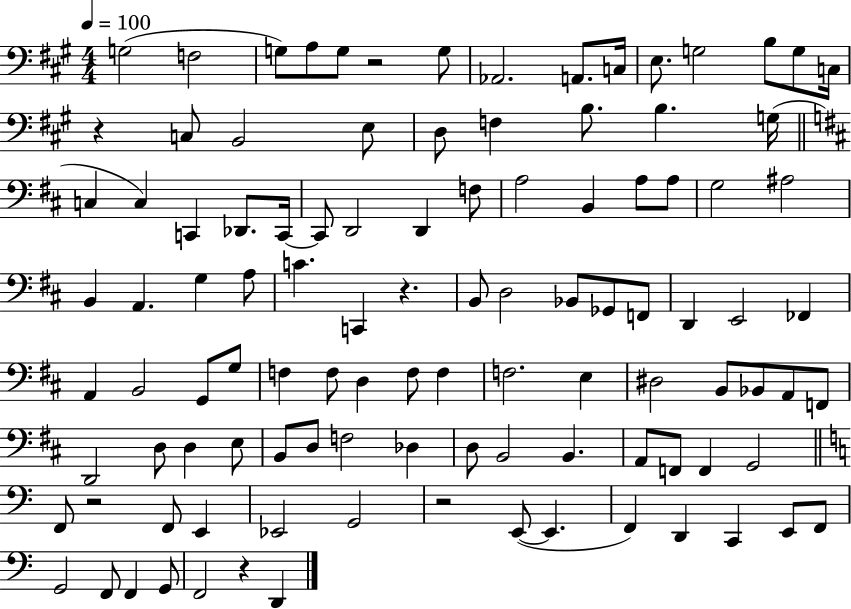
{
  \clef bass
  \numericTimeSignature
  \time 4/4
  \key a \major
  \tempo 4 = 100
  g2( f2 | g8) a8 g8 r2 g8 | aes,2. a,8. c16 | e8. g2 b8 g8 c16 | \break r4 c8 b,2 e8 | d8 f4 b8. b4. g16( | \bar "||" \break \key b \minor c4 c4) c,4 des,8. c,16~ | c,8 d,2 d,4 f8 | a2 b,4 a8 a8 | g2 ais2 | \break b,4 a,4. g4 a8 | c'4. c,4 r4. | b,8 d2 bes,8 ges,8 f,8 | d,4 e,2 fes,4 | \break a,4 b,2 g,8 g8 | f4 f8 d4 f8 f4 | f2. e4 | dis2 b,8 bes,8 a,8 f,8 | \break d,2 d8 d4 e8 | b,8 d8 f2 des4 | d8 b,2 b,4. | a,8 f,8 f,4 g,2 | \break \bar "||" \break \key c \major f,8 r2 f,8 e,4 | ees,2 g,2 | r2 e,8~( e,4. | f,4) d,4 c,4 e,8 f,8 | \break g,2 f,8 f,4 g,8 | f,2 r4 d,4 | \bar "|."
}